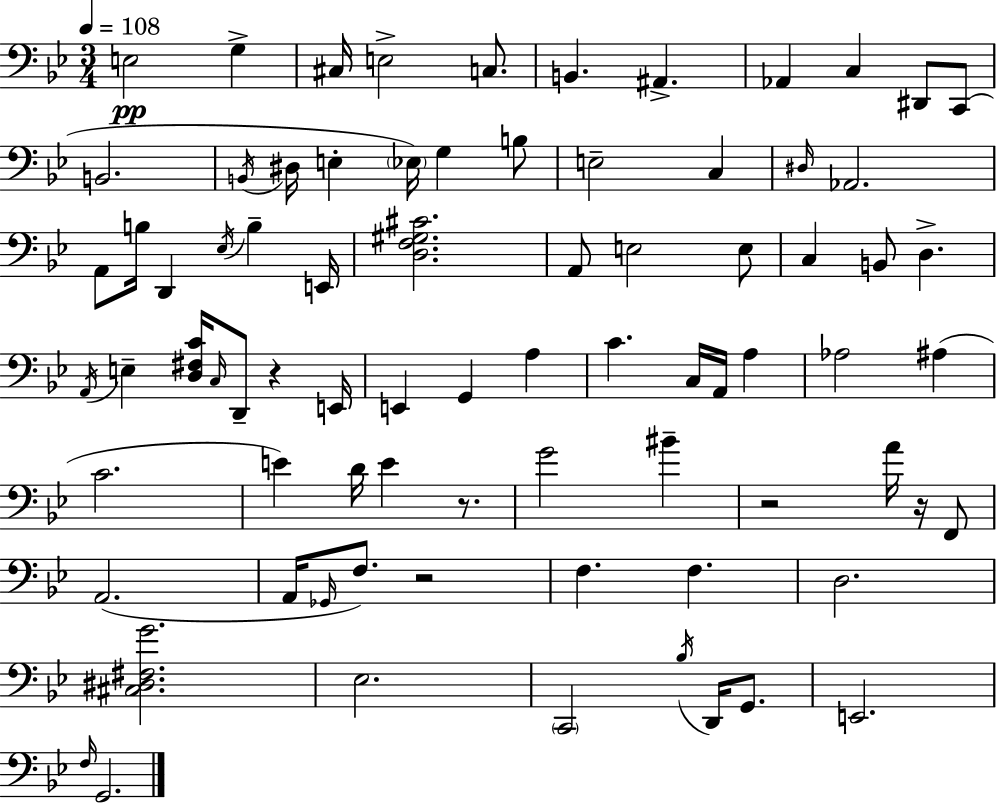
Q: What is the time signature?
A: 3/4